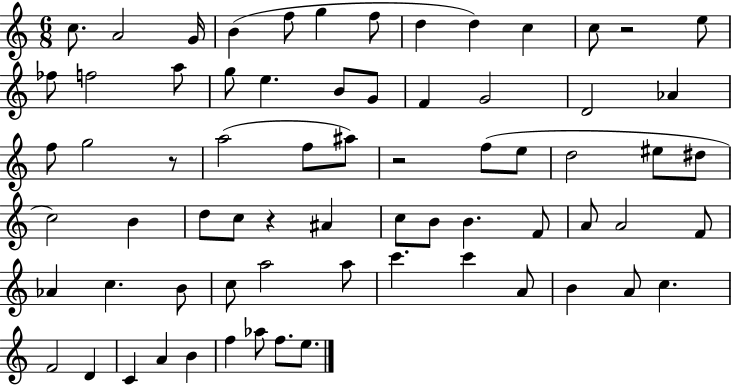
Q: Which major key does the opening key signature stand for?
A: C major